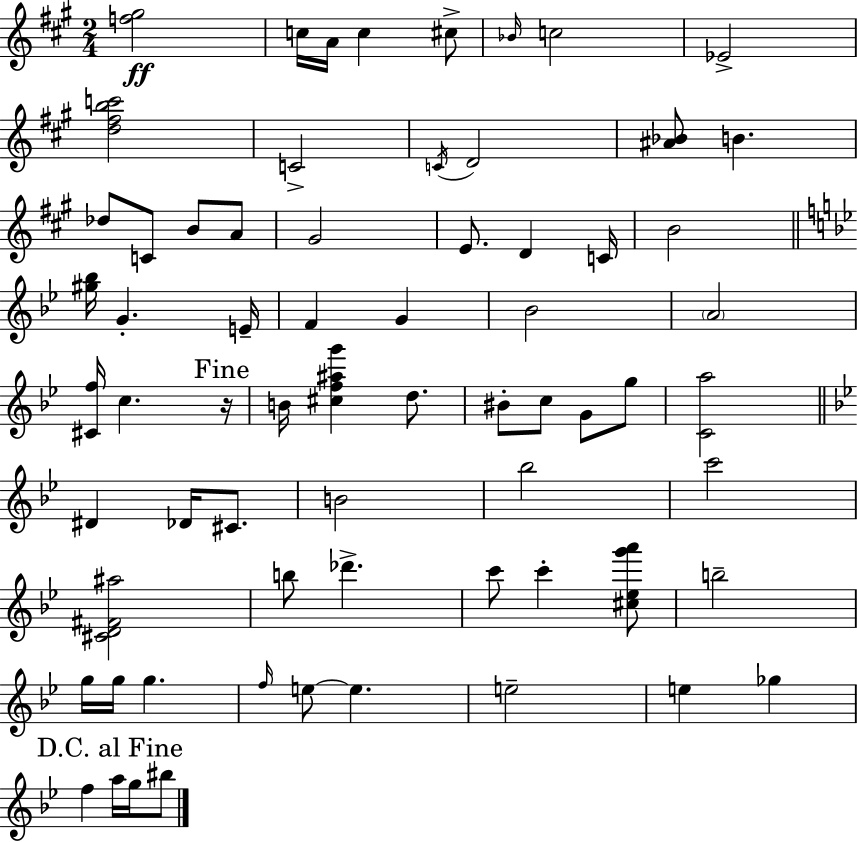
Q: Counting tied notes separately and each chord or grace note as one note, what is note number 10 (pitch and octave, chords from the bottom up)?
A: C4